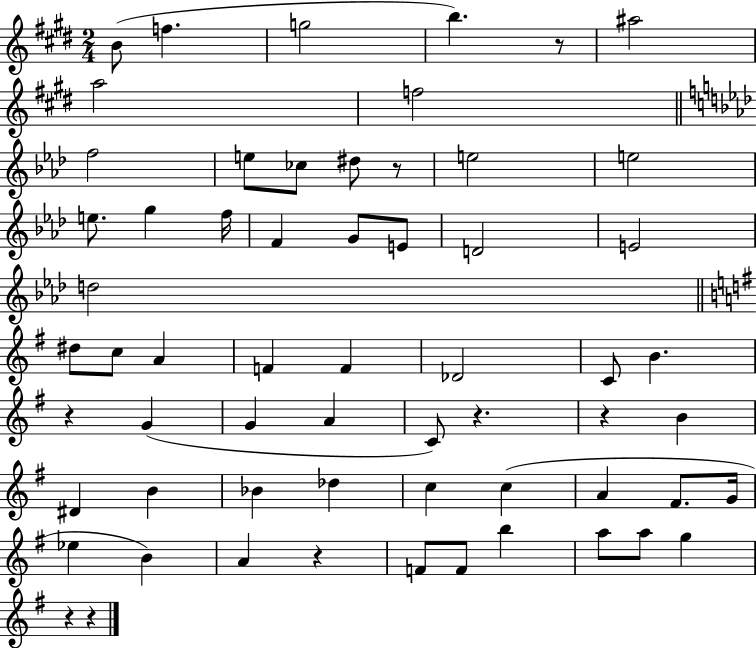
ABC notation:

X:1
T:
M:2/4
L:1/8
K:E
(B =f3 | =g4 | b3) z | ^a4 |
a4 | =f4 ||
K:Ab
f4 | =e _c ^d z | =e4 | =e4 |
=e3/2 g2 f/2 | F2 G =E | =D4 | =E4 |
=d4 ||
K:G
^d c A2 | =F2 =F2 | _D4 | C B3 |
z2 (G2 | G2 A2 | C) z3 | z2 B2 |
^D2 B2 | _B2 _d2 | c2 (c2 | A2 F3/2 G/2 |
_e2 B2) | A2 z2 | =F =F b2 | a a g2 |
z2 z2 |]